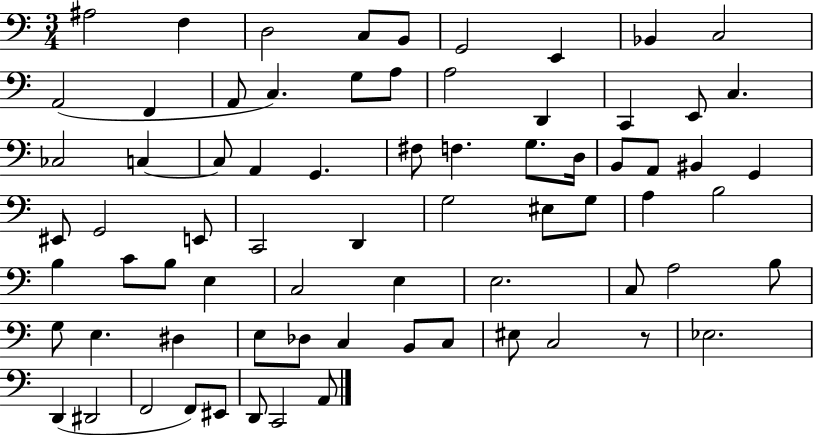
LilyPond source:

{
  \clef bass
  \numericTimeSignature
  \time 3/4
  \key c \major
  ais2 f4 | d2 c8 b,8 | g,2 e,4 | bes,4 c2 | \break a,2( f,4 | a,8 c4.) g8 a8 | a2 d,4 | c,4 e,8 c4. | \break ces2 c4~ | c8 a,4 g,4. | fis8 f4. g8. d16 | b,8 a,8 bis,4 g,4 | \break eis,8 g,2 e,8 | c,2 d,4 | g2 eis8 g8 | a4 b2 | \break b4 c'8 b8 e4 | c2 e4 | e2. | c8 a2 b8 | \break g8 e4. dis4 | e8 des8 c4 b,8 c8 | eis8 c2 r8 | ees2. | \break d,4( dis,2 | f,2 f,8) eis,8 | d,8 c,2 a,8 | \bar "|."
}